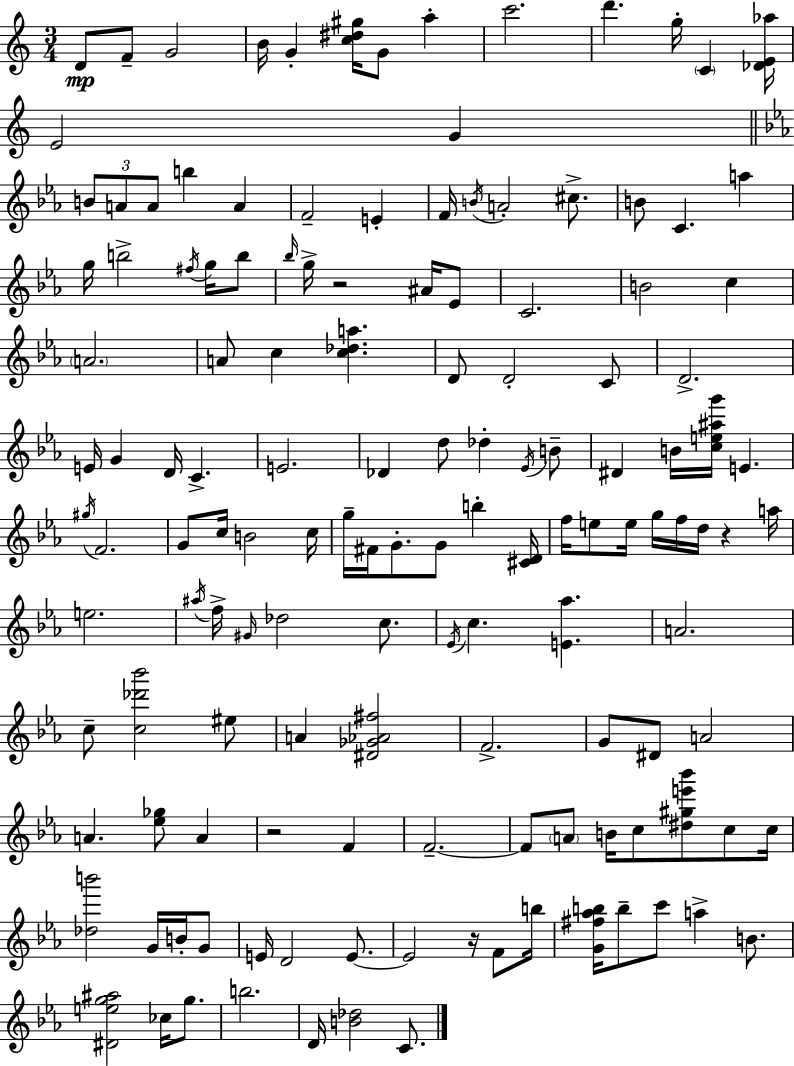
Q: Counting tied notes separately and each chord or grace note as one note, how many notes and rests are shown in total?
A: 139